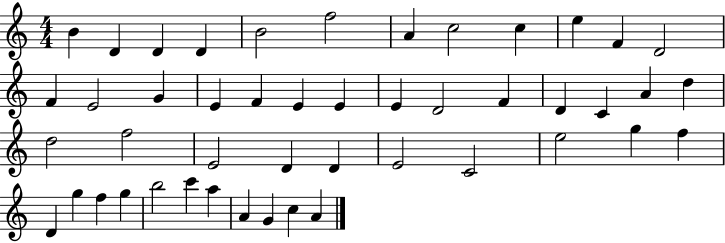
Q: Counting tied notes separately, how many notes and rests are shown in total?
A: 47